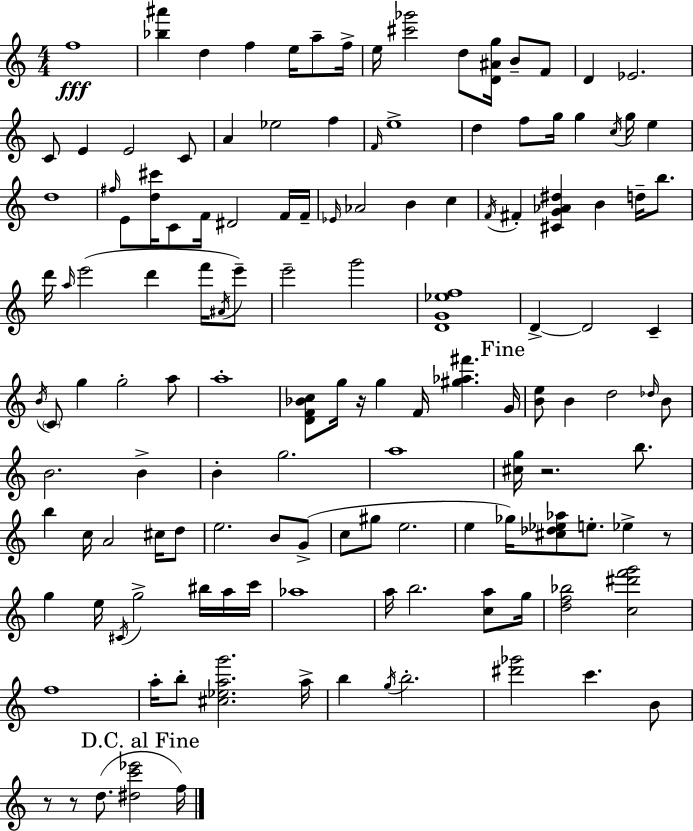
F5/w [Bb5,A#6]/q D5/q F5/q E5/s A5/e F5/s E5/s [C#6,Gb6]/h D5/e [D4,A#4,G5]/s B4/e F4/e D4/q Eb4/h. C4/e E4/q E4/h C4/e A4/q Eb5/h F5/q {F4/s} E5/w D5/q F5/e G5/s G5/q {C5/s} G5/s E5/q D5/w {F#5/s} E4/e [D5,C#6]/s C4/e F4/s D#4/h F4/s F4/s {Eb4/s} Ab4/h B4/q C5/q {F4/s} F#4/q [C#4,G4,Ab4,D#5]/q B4/q D5/s B5/e. D6/s {A5/s} E6/h D6/q F6/s {A#4/s} E6/e E6/h G6/h [D4,G4,Eb5,F5]/w D4/q D4/h C4/q {B4/s} C4/e G5/q G5/h A5/e A5/w [D4,F4,Bb4,C5]/e G5/s R/s G5/q F4/s [G#5,Ab5,F#6]/q. G4/s [B4,E5]/e B4/q D5/h {Db5/s} B4/e B4/h. B4/q B4/q G5/h. A5/w [C#5,G5]/s R/h. B5/e. B5/q C5/s A4/h C#5/s D5/e E5/h. B4/e G4/e C5/e G#5/e E5/h. E5/q Gb5/s [C#5,Db5,Eb5,Ab5]/e E5/e. Eb5/q R/e G5/q E5/s {C#4/s} G5/h B#5/s A5/s C6/s Ab5/w A5/s B5/h. [C5,A5]/e G5/s [D5,F5,Bb5]/h [C5,D#6,F6,G6]/h F5/w A5/s B5/e [C#5,Eb5,A5,G6]/h. A5/s B5/q {G5/s} B5/h. [D#6,Gb6]/h C6/q. B4/e R/e R/e D5/e. [D#5,C6,Eb6]/h F5/s